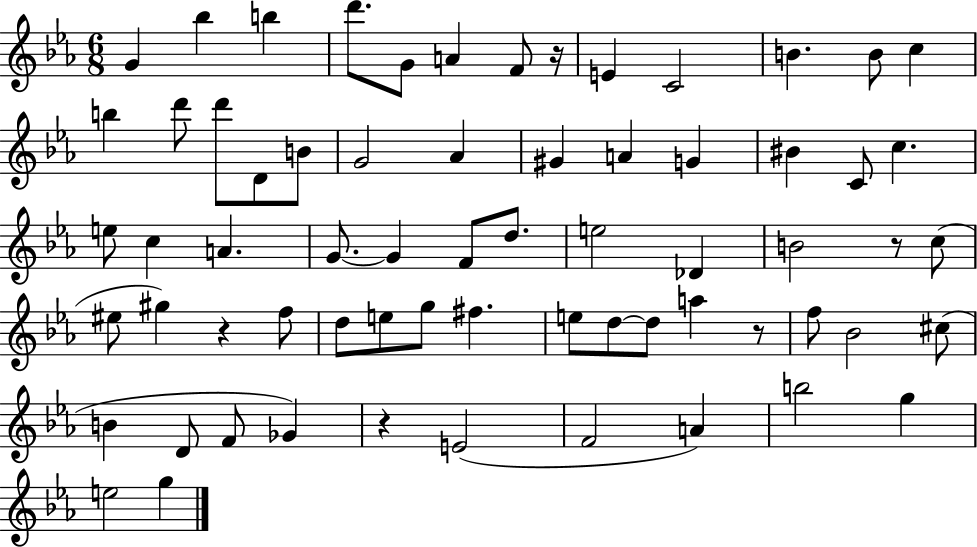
X:1
T:
M:6/8
L:1/8
K:Eb
G2 b2 =b2 | d'3/2 G =A2 F z/2 | =E2 C4 | =B3 =B c2 |
=b2 d' d' D =B | G4 A2 | ^G2 =A2 =G2 | ^B2 C c3 |
=e c2 =A3 | G3/2- G2 F d3/2 | =e4 _D2 | =B4 z (c |
^e ^g2) z2 f | d =e g ^f3 | =e d- d =a2 z | f B4 (^c |
=B2 D F _G2) | z2 (=E4 | F4 =A2) | =b4 g2 |
=e4 g2 |]